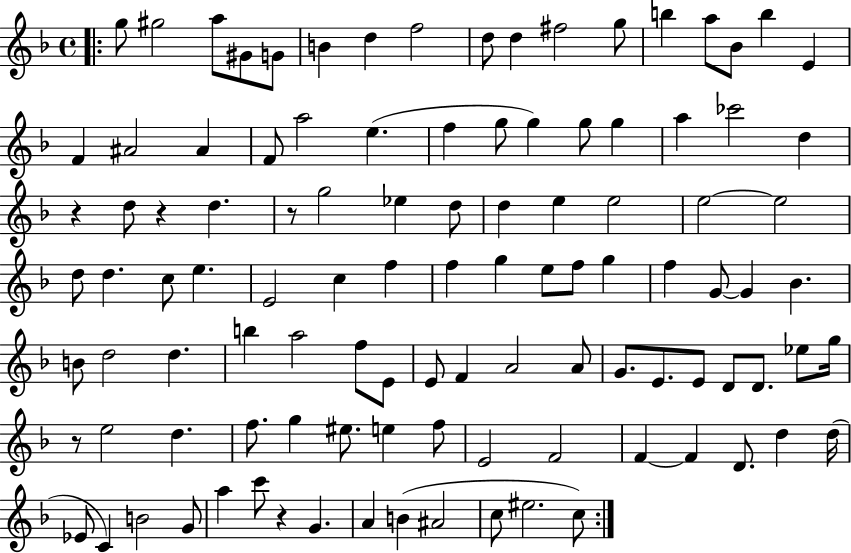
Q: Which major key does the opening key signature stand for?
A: F major